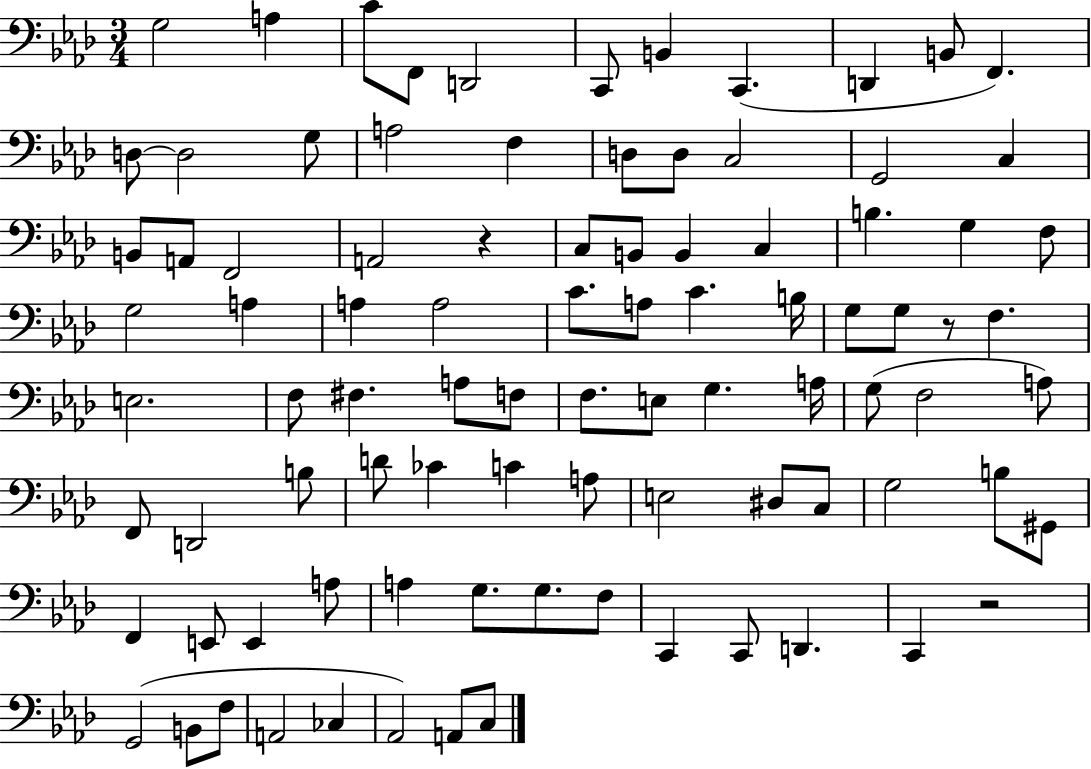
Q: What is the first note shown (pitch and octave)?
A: G3